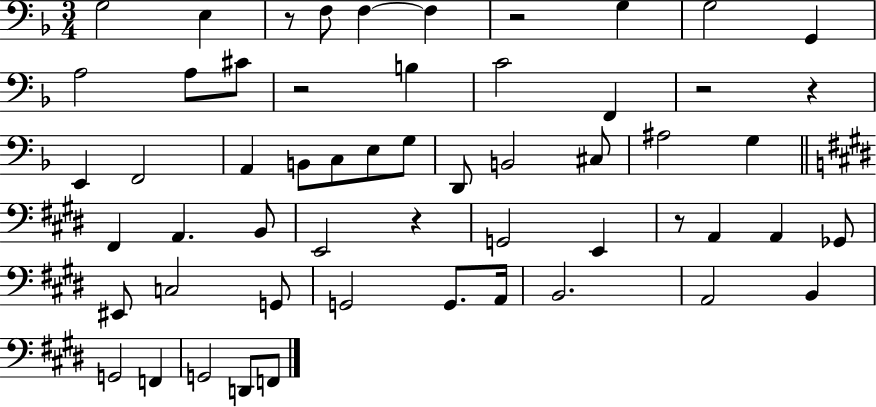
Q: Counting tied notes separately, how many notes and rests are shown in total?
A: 56